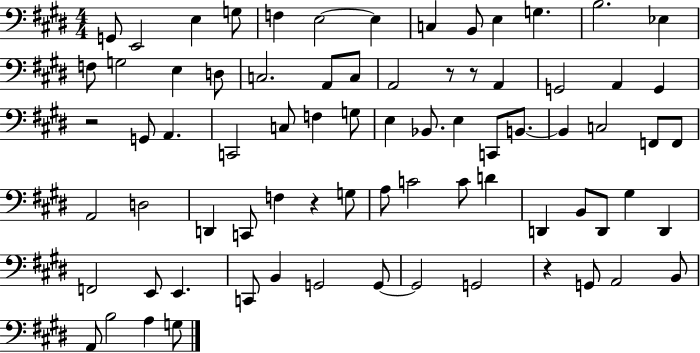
G2/e E2/h E3/q G3/e F3/q E3/h E3/q C3/q B2/e E3/q G3/q. B3/h. Eb3/q F3/e G3/h E3/q D3/e C3/h. A2/e C3/e A2/h R/e R/e A2/q G2/h A2/q G2/q R/h G2/e A2/q. C2/h C3/e F3/q G3/e E3/q Bb2/e. E3/q C2/e B2/e. B2/q C3/h F2/e F2/e A2/h D3/h D2/q C2/e F3/q R/q G3/e A3/e C4/h C4/e D4/q D2/q B2/e D2/e G#3/q D2/q F2/h E2/e E2/q. C2/e B2/q G2/h G2/e G2/h G2/h R/q G2/e A2/h B2/e A2/e B3/h A3/q G3/e